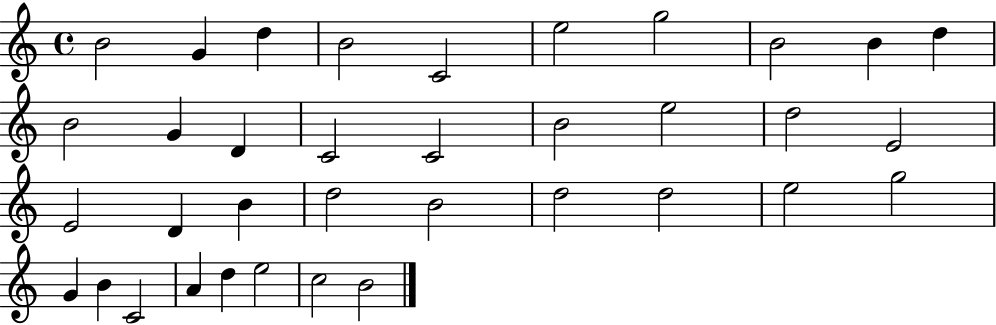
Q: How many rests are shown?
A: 0